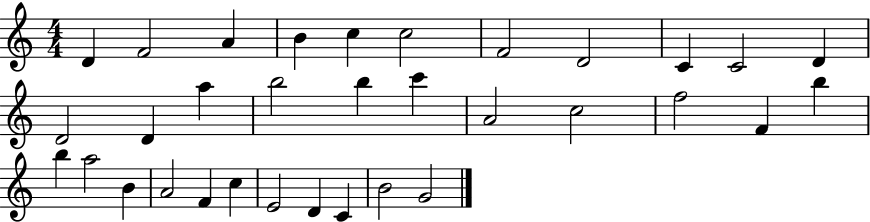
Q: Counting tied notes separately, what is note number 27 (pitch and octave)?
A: F4